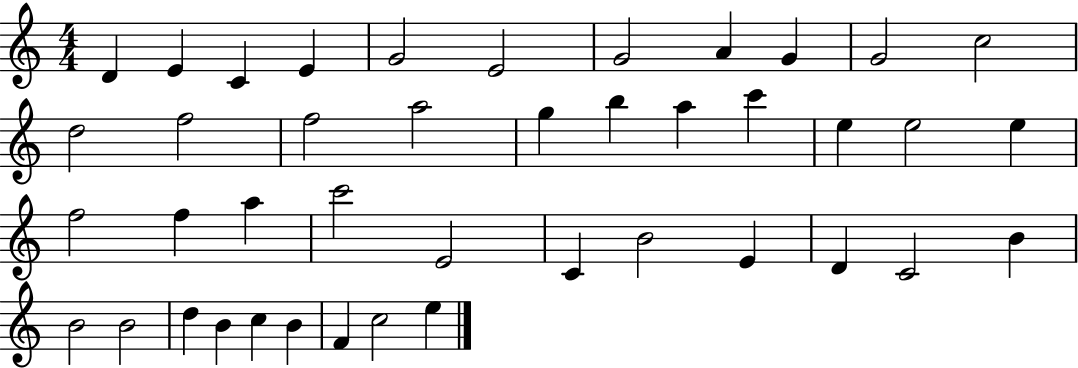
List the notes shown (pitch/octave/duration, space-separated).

D4/q E4/q C4/q E4/q G4/h E4/h G4/h A4/q G4/q G4/h C5/h D5/h F5/h F5/h A5/h G5/q B5/q A5/q C6/q E5/q E5/h E5/q F5/h F5/q A5/q C6/h E4/h C4/q B4/h E4/q D4/q C4/h B4/q B4/h B4/h D5/q B4/q C5/q B4/q F4/q C5/h E5/q